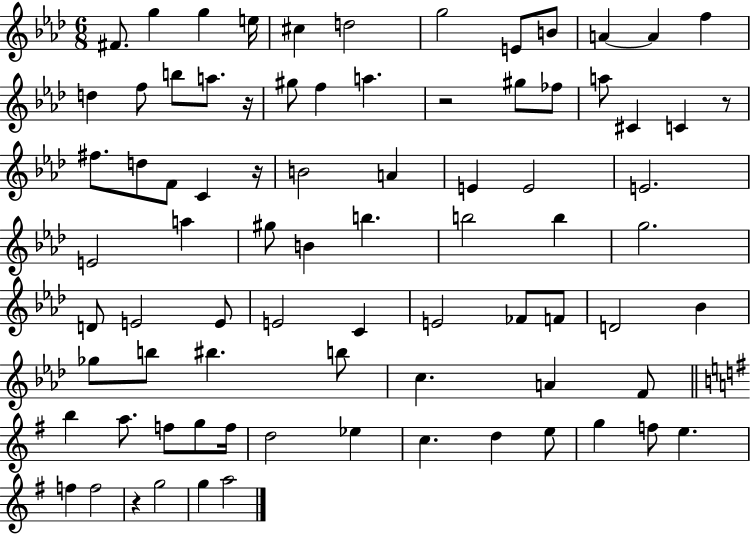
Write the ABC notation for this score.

X:1
T:
M:6/8
L:1/8
K:Ab
^F3/2 g2 g2 =e/2 | ^c2 =d4 | g4 =E =B | =A2- =A2 f2 |
=d2 f =b =a3/2 z/2 | ^g f2 =a3 | z4 ^g _f | =a ^C2 =C2 z |
^f3/2 =d =F C2 z/2 | =B4 =A2 | =E2 =E4 | =E6 |
=E4 =a2 | ^g =B2 =b3 | =b4 =b2 | g6 |
=D =E4 =E | =E4 C2 | =E4 _F =F | =D4 B2 |
_g =b ^b3 =b | c3 =A2 F ||
K:G
b2 a3/2 =f g =f/2 | d4 _e2 | c3 d2 e | g2 =f e3 |
=f2 =f4 | z2 g4 | g2 a4 |]